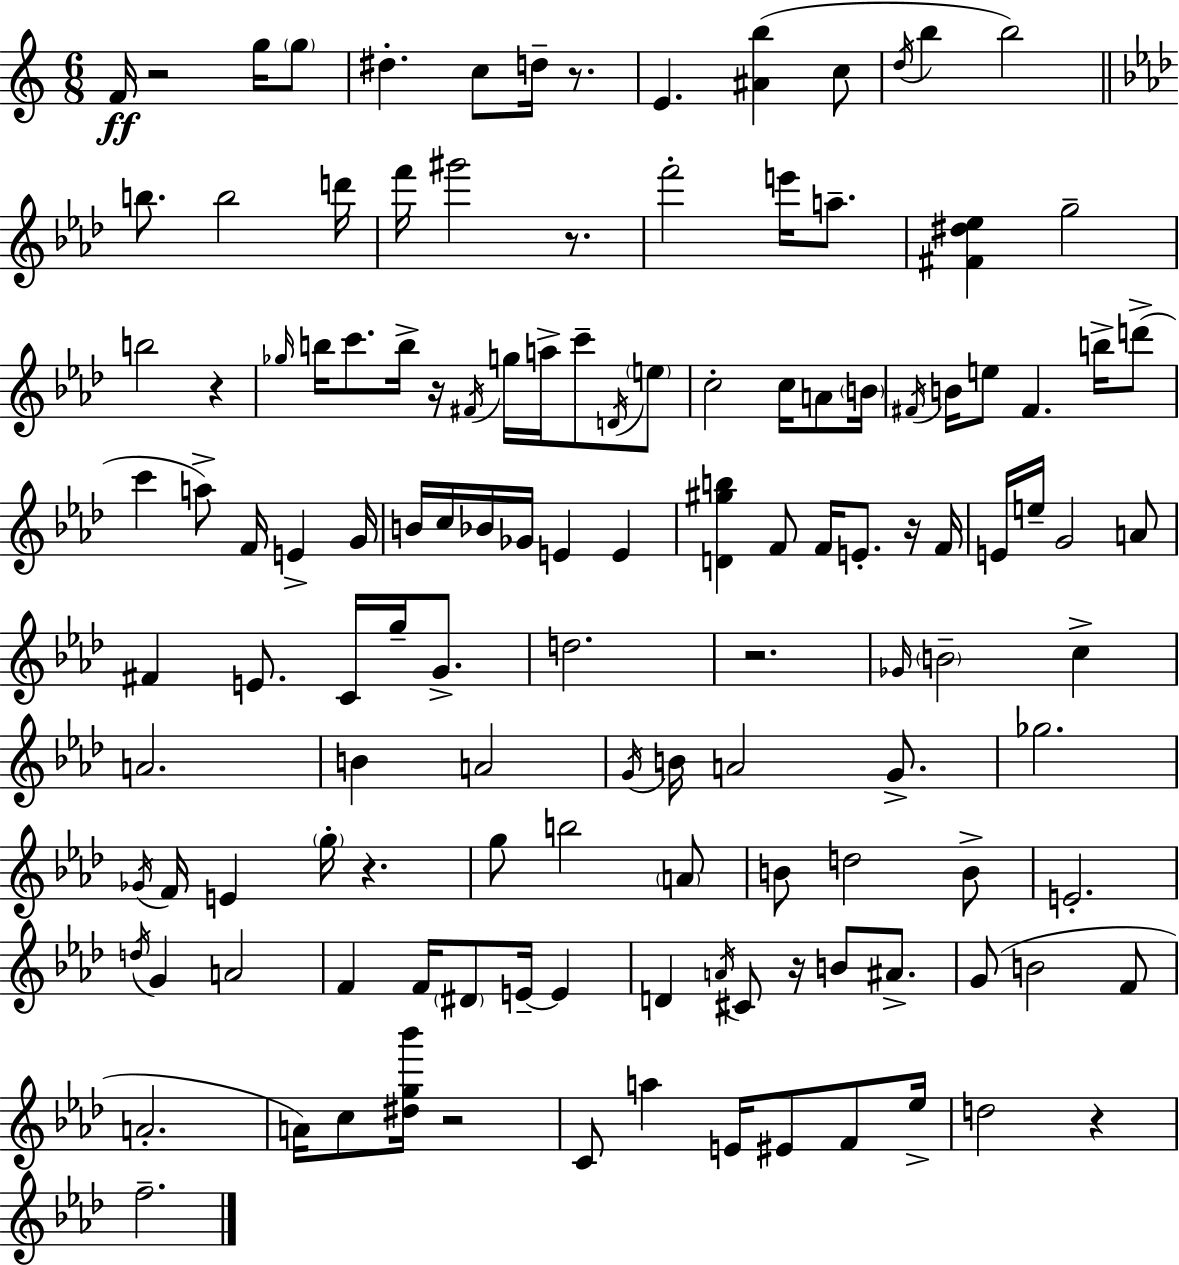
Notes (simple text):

F4/s R/h G5/s G5/e D#5/q. C5/e D5/s R/e. E4/q. [A#4,B5]/q C5/e {D5/s} B5/q B5/h B5/e. B5/h D6/s F6/s G#6/h R/e. F6/h E6/s A5/e. [F#4,D#5,Eb5]/q G5/h B5/h R/q {Gb5/s} B5/s C6/e. B5/s R/s {F#4/s} G5/s A5/s C6/e {D4/s} E5/e C5/h C5/s A4/e B4/s {F#4/s} B4/s E5/e F#4/q. B5/s D6/e C6/q A5/e F4/s E4/q G4/s B4/s C5/s Bb4/s Gb4/s E4/q E4/q [D4,G#5,B5]/q F4/e F4/s E4/e. R/s F4/s E4/s E5/s G4/h A4/e F#4/q E4/e. C4/s G5/s G4/e. D5/h. R/h. {Gb4/s} B4/h C5/q A4/h. B4/q A4/h {G4/s} B4/s A4/h G4/e. Gb5/h. {Gb4/s} F4/s E4/q G5/s R/q. G5/e B5/h A4/e B4/e D5/h B4/e E4/h. {D5/s} G4/q A4/h F4/q F4/s D#4/e E4/s E4/q D4/q {A4/s} C#4/e R/s B4/e A#4/e. G4/e B4/h F4/e A4/h. A4/s C5/e [D#5,G5,Bb6]/s R/h C4/e A5/q E4/s E#4/e F4/e Eb5/s D5/h R/q F5/h.